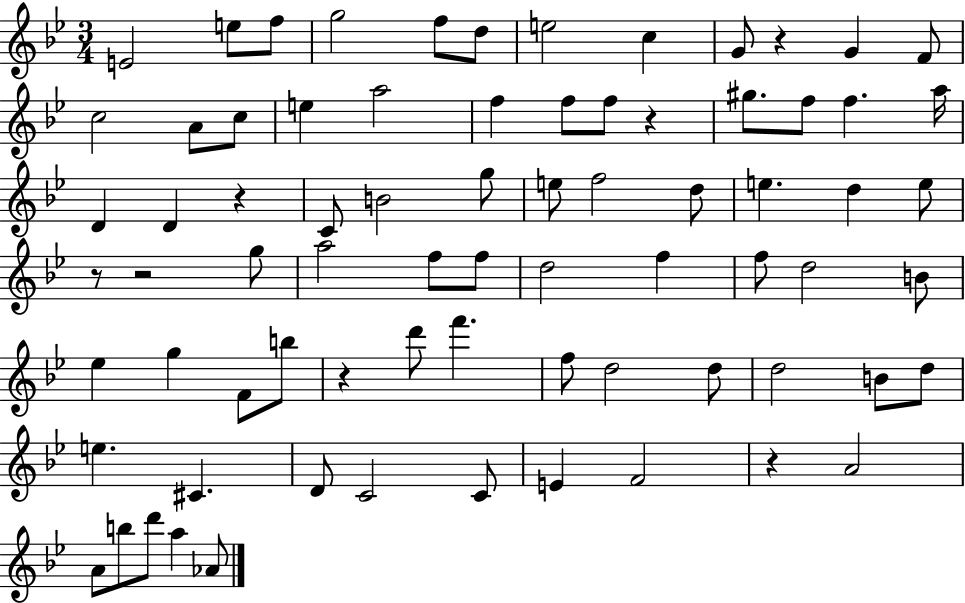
{
  \clef treble
  \numericTimeSignature
  \time 3/4
  \key bes \major
  e'2 e''8 f''8 | g''2 f''8 d''8 | e''2 c''4 | g'8 r4 g'4 f'8 | \break c''2 a'8 c''8 | e''4 a''2 | f''4 f''8 f''8 r4 | gis''8. f''8 f''4. a''16 | \break d'4 d'4 r4 | c'8 b'2 g''8 | e''8 f''2 d''8 | e''4. d''4 e''8 | \break r8 r2 g''8 | a''2 f''8 f''8 | d''2 f''4 | f''8 d''2 b'8 | \break ees''4 g''4 f'8 b''8 | r4 d'''8 f'''4. | f''8 d''2 d''8 | d''2 b'8 d''8 | \break e''4. cis'4. | d'8 c'2 c'8 | e'4 f'2 | r4 a'2 | \break a'8 b''8 d'''8 a''4 aes'8 | \bar "|."
}